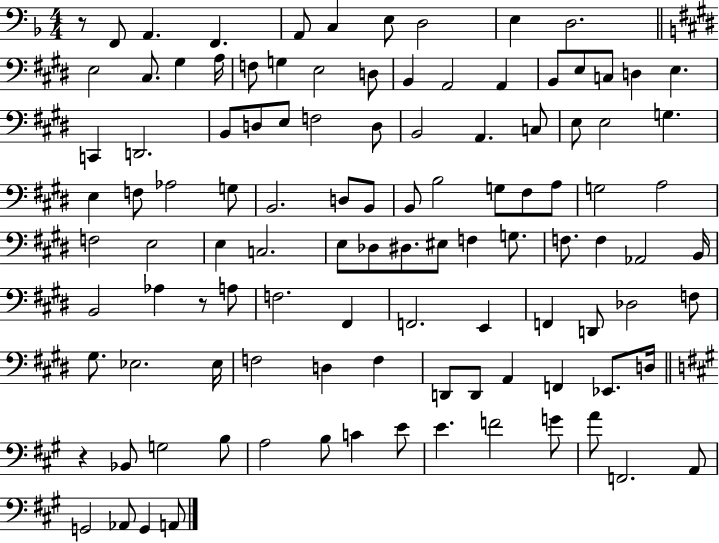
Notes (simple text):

R/e F2/e A2/q. F2/q. A2/e C3/q E3/e D3/h E3/q D3/h. E3/h C#3/e. G#3/q A3/s F3/e G3/q E3/h D3/e B2/q A2/h A2/q B2/e E3/e C3/e D3/q E3/q. C2/q D2/h. B2/e D3/e E3/e F3/h D3/e B2/h A2/q. C3/e E3/e E3/h G3/q. E3/q F3/e Ab3/h G3/e B2/h. D3/e B2/e B2/e B3/h G3/e F#3/e A3/e G3/h A3/h F3/h E3/h E3/q C3/h. E3/e Db3/e D#3/e. E#3/e F3/q G3/e. F3/e. F3/q Ab2/h B2/s B2/h Ab3/q R/e A3/e F3/h. F#2/q F2/h. E2/q F2/q D2/e Db3/h F3/e G#3/e. Eb3/h. Eb3/s F3/h D3/q F3/q D2/e D2/e A2/q F2/q Eb2/e. D3/s R/q Bb2/e G3/h B3/e A3/h B3/e C4/q E4/e E4/q. F4/h G4/e A4/e F2/h. A2/e G2/h Ab2/e G2/q A2/e